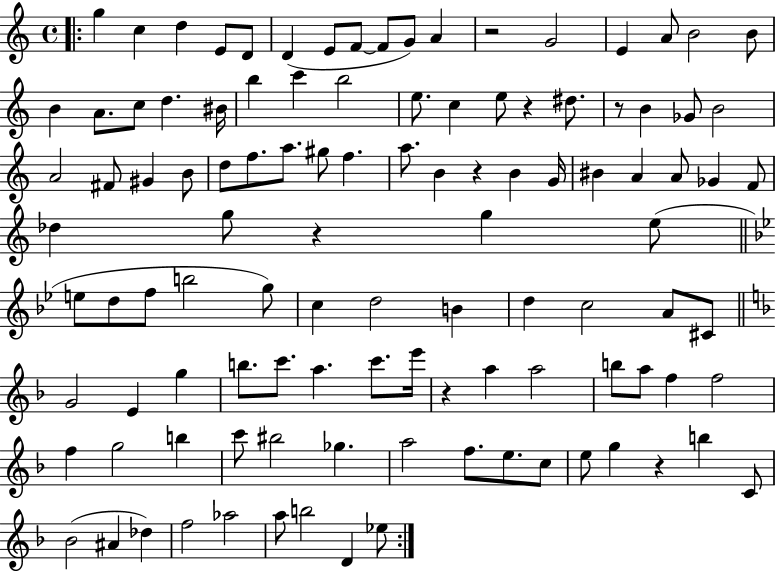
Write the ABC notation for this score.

X:1
T:
M:C
L:1/8
K:C
|: g2 c2 d2 E D | (D2 E F- F G) A2 | z4 G4 | E2 A B4 B |
B2 A3/2 c d3 ^B/2 | b2 c'2 b4 | e3/2 c2 e z2 ^d3/2 | z B2 _G B4 |
A4 ^F ^G2 B | d f3/2 a3/2 ^g f3 | a3/2 B2 z2 B2 G/2 | ^B2 A2 A _G2 F |
_d2 g z2 g2 (e ||
K:Gm
=e d f =b4 g) | c2 d4 =B2 | d2 c4 A ^C ||
K:F
G4 E2 g2 | =b3/2 c'3/2 a3 c'3/2 e'/2 | z2 a2 a4 | =b a f2 f4 |
f2 g4 =b2 | c' ^b4 _g3 | a4 f3/2 e3/2 c | e g2 z2 =b2 C |
(B4 ^A2 _d2) | f4 _a4 | a =b4 D2 _e :|